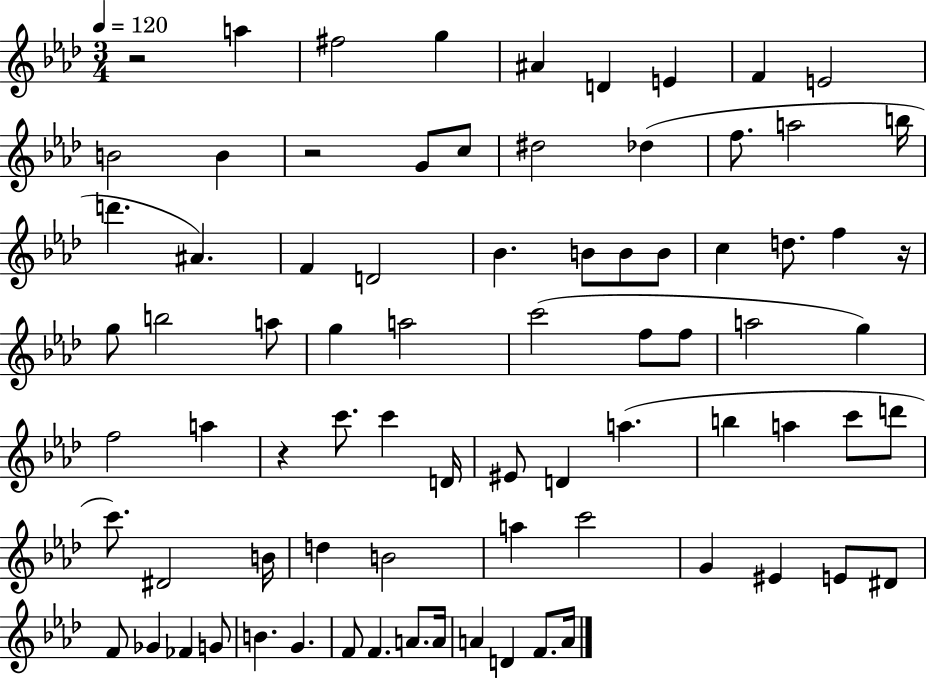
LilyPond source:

{
  \clef treble
  \numericTimeSignature
  \time 3/4
  \key aes \major
  \tempo 4 = 120
  r2 a''4 | fis''2 g''4 | ais'4 d'4 e'4 | f'4 e'2 | \break b'2 b'4 | r2 g'8 c''8 | dis''2 des''4( | f''8. a''2 b''16 | \break d'''4. ais'4.) | f'4 d'2 | bes'4. b'8 b'8 b'8 | c''4 d''8. f''4 r16 | \break g''8 b''2 a''8 | g''4 a''2 | c'''2( f''8 f''8 | a''2 g''4) | \break f''2 a''4 | r4 c'''8. c'''4 d'16 | eis'8 d'4 a''4.( | b''4 a''4 c'''8 d'''8 | \break c'''8.) dis'2 b'16 | d''4 b'2 | a''4 c'''2 | g'4 eis'4 e'8 dis'8 | \break f'8 ges'4 fes'4 g'8 | b'4. g'4. | f'8 f'4. a'8. a'16 | a'4 d'4 f'8. a'16 | \break \bar "|."
}